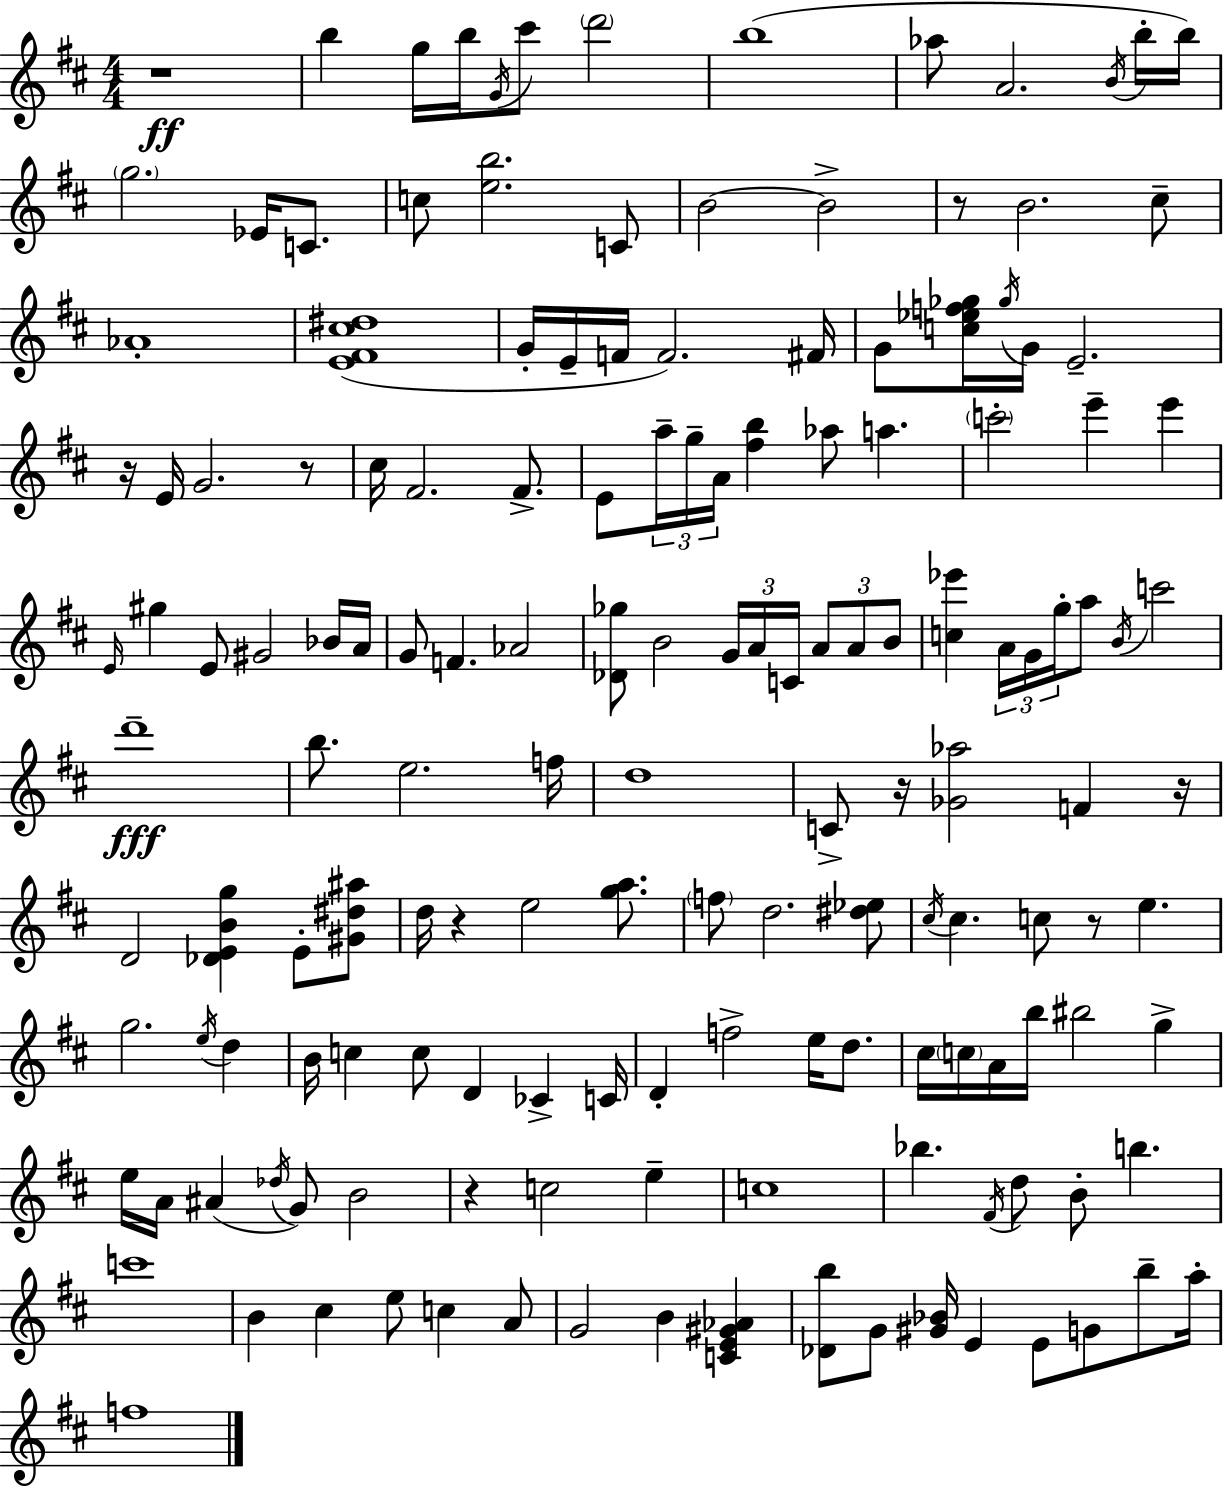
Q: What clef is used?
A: treble